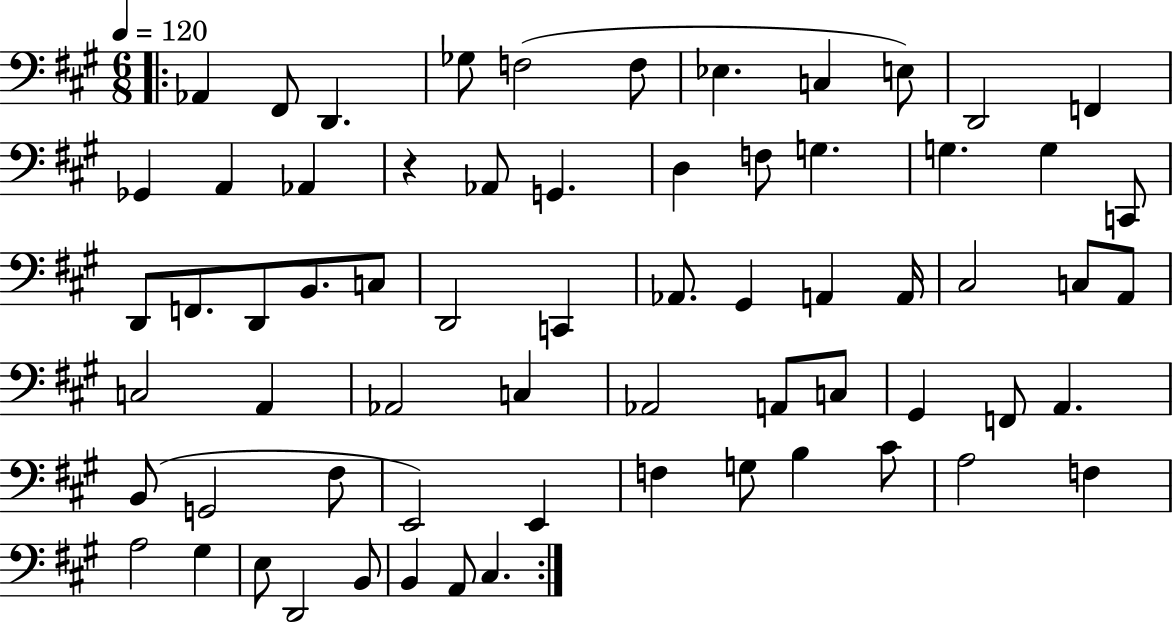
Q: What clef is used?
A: bass